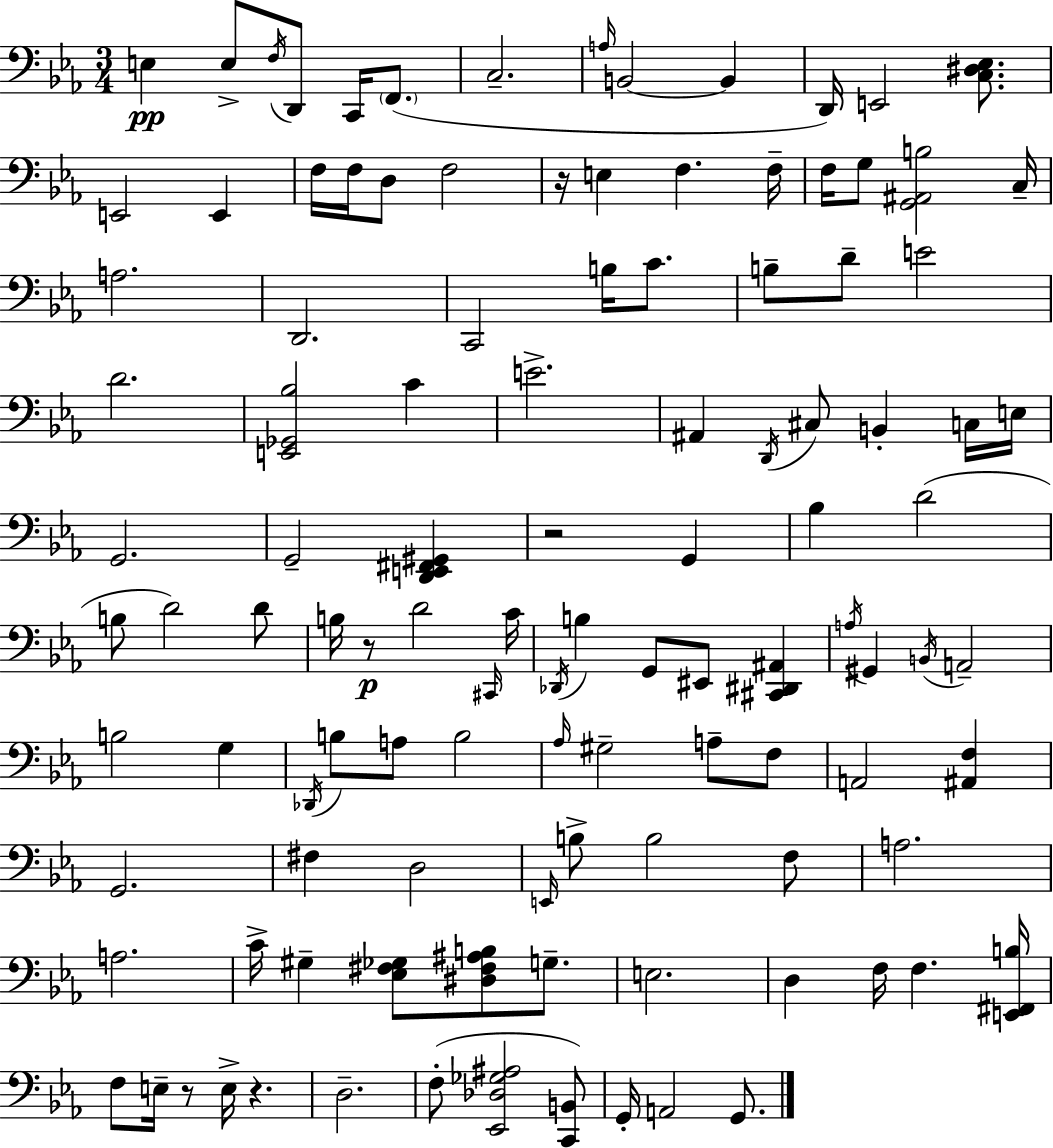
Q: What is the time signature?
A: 3/4